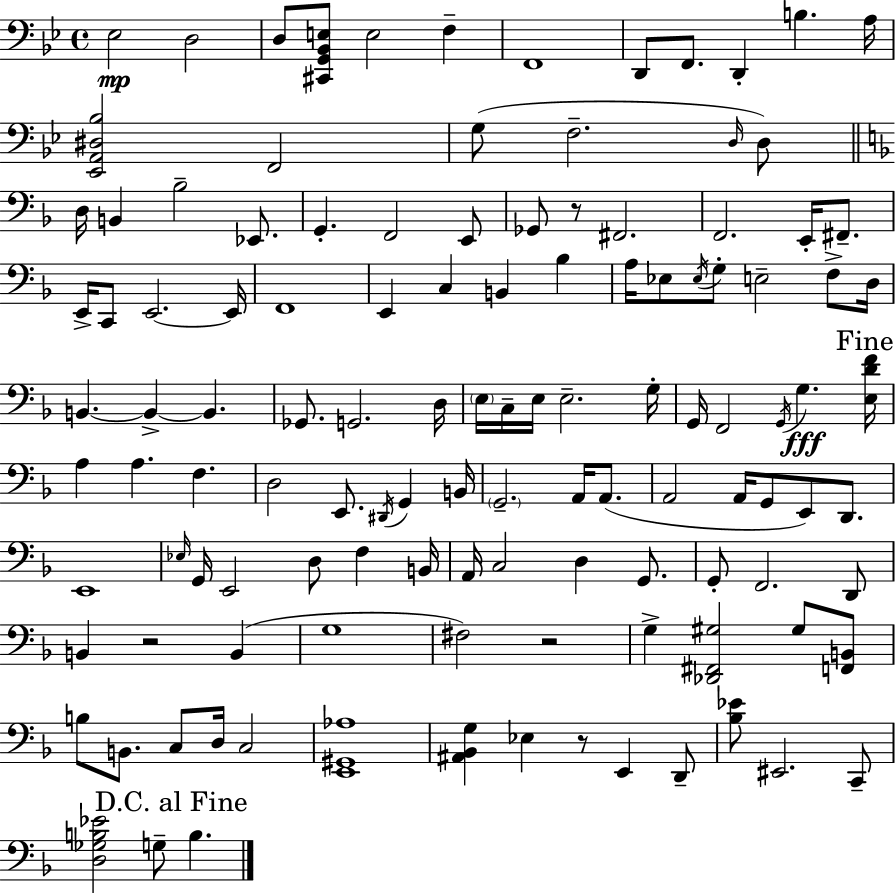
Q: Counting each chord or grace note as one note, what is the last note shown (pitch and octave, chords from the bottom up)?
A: B3